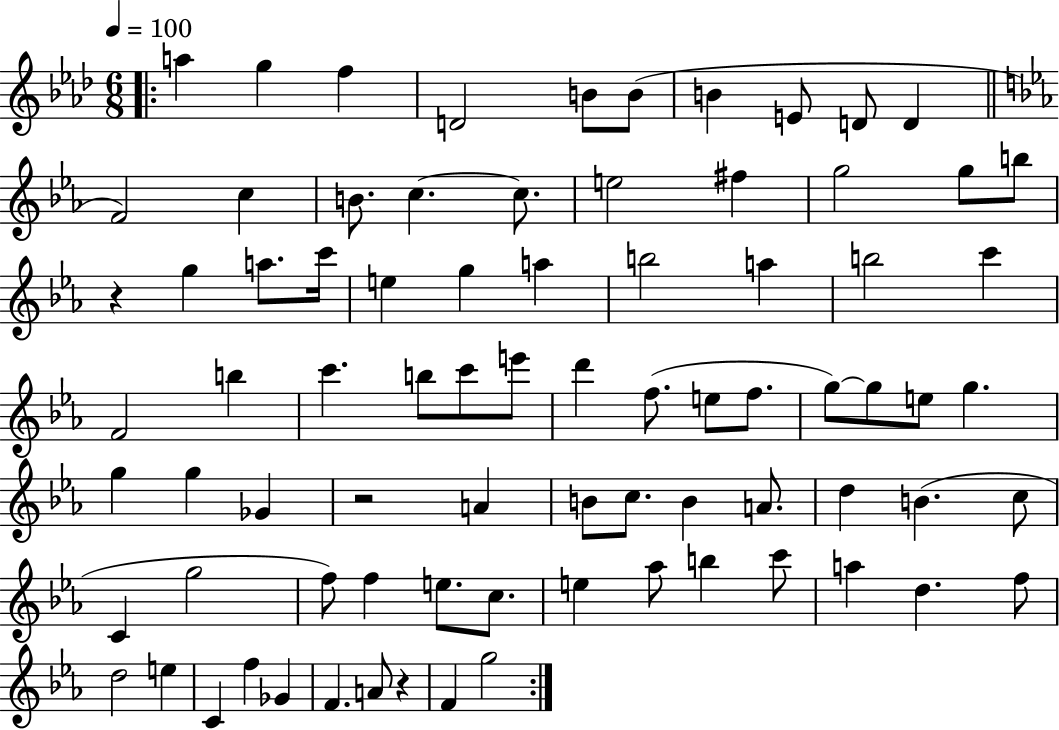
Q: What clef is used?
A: treble